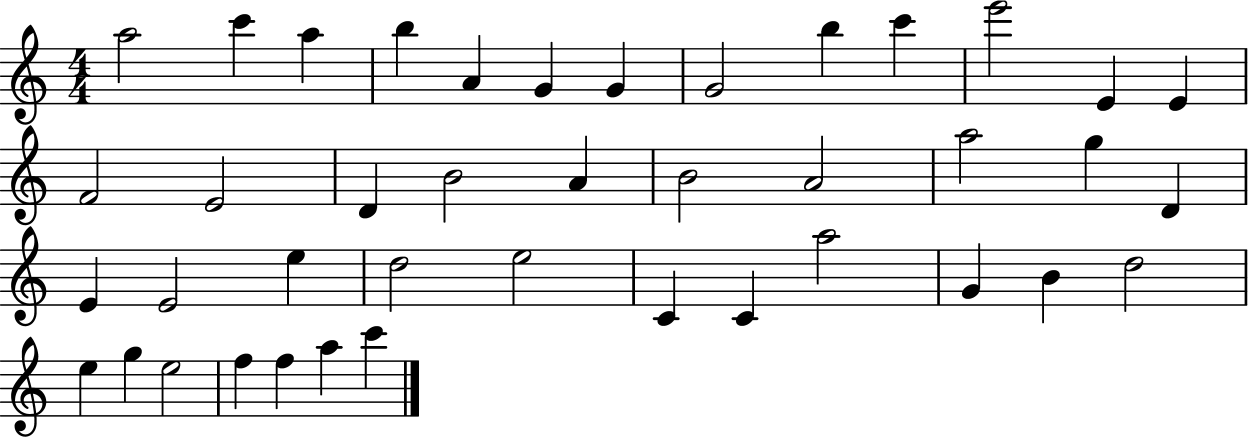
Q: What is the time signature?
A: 4/4